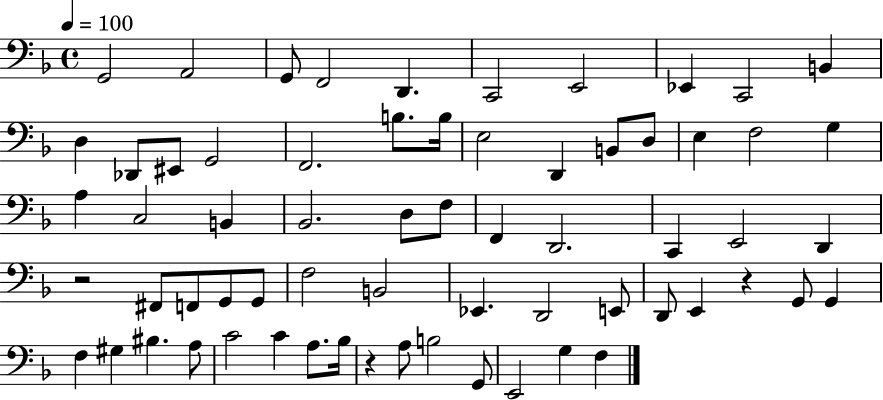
G2/h A2/h G2/e F2/h D2/q. C2/h E2/h Eb2/q C2/h B2/q D3/q Db2/e E#2/e G2/h F2/h. B3/e. B3/s E3/h D2/q B2/e D3/e E3/q F3/h G3/q A3/q C3/h B2/q Bb2/h. D3/e F3/e F2/q D2/h. C2/q E2/h D2/q R/h F#2/e F2/e G2/e G2/e F3/h B2/h Eb2/q. D2/h E2/e D2/e E2/q R/q G2/e G2/q F3/q G#3/q B#3/q. A3/e C4/h C4/q A3/e. Bb3/s R/q A3/e B3/h G2/e E2/h G3/q F3/q